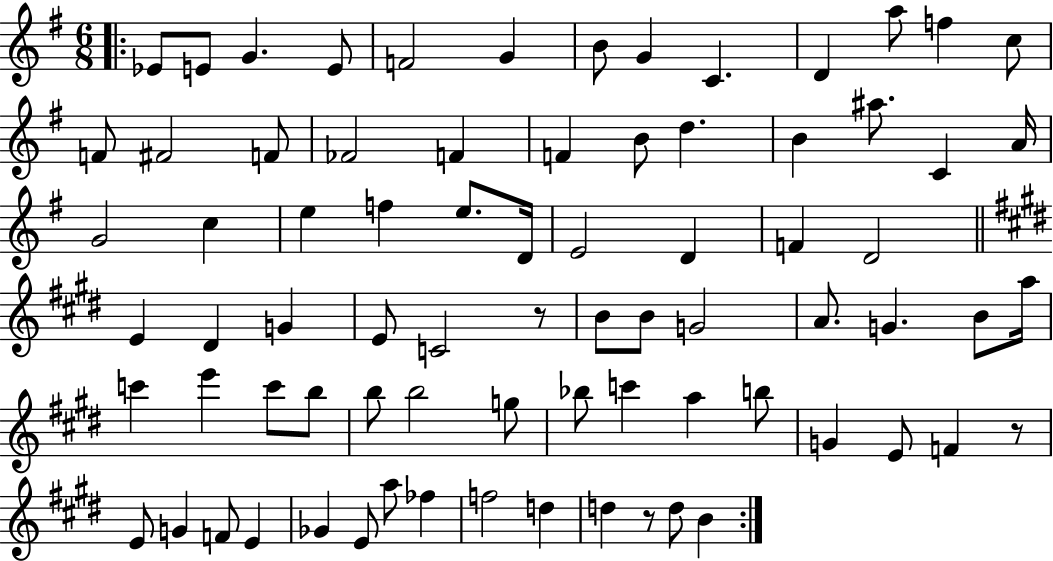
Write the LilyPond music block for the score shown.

{
  \clef treble
  \numericTimeSignature
  \time 6/8
  \key g \major
  \repeat volta 2 { \bar ".|:" ees'8 e'8 g'4. e'8 | f'2 g'4 | b'8 g'4 c'4. | d'4 a''8 f''4 c''8 | \break f'8 fis'2 f'8 | fes'2 f'4 | f'4 b'8 d''4. | b'4 ais''8. c'4 a'16 | \break g'2 c''4 | e''4 f''4 e''8. d'16 | e'2 d'4 | f'4 d'2 | \break \bar "||" \break \key e \major e'4 dis'4 g'4 | e'8 c'2 r8 | b'8 b'8 g'2 | a'8. g'4. b'8 a''16 | \break c'''4 e'''4 c'''8 b''8 | b''8 b''2 g''8 | bes''8 c'''4 a''4 b''8 | g'4 e'8 f'4 r8 | \break e'8 g'4 f'8 e'4 | ges'4 e'8 a''8 fes''4 | f''2 d''4 | d''4 r8 d''8 b'4 | \break }
}